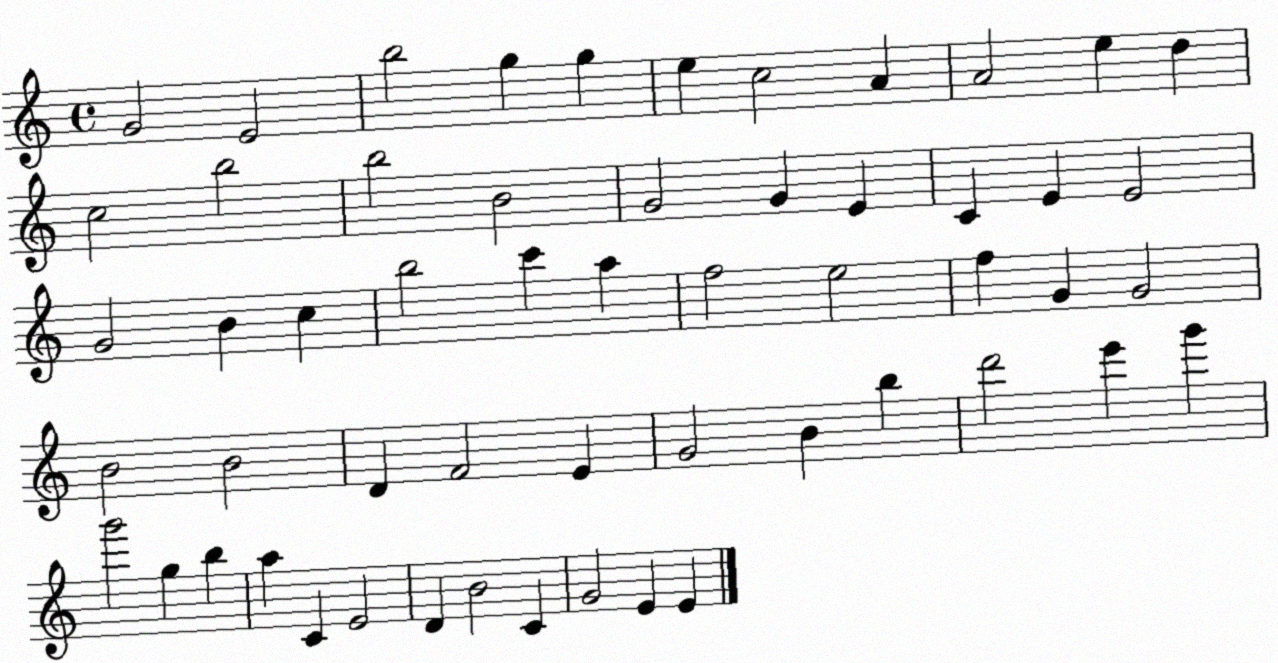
X:1
T:
M:C
L:1/8
K:C
G4 E4 | b4 g2 g2 | e2 c4 A2 | A4 e2 d2 |
c4 b4 | b4 B4 | G4 G2 E2 | C2 E2 E4 |
G4 B2 c2 | b4 c'2 a2 | f4 e4 | f2 G2 G4 |
B4 B4 | D2 F4 E2 | G4 B2 b2 | d'4 e'2 g'2 |
g'4 g2 b2 | a2 C2 E4 | D2 B4 C2 | G4 E2 E2 |]